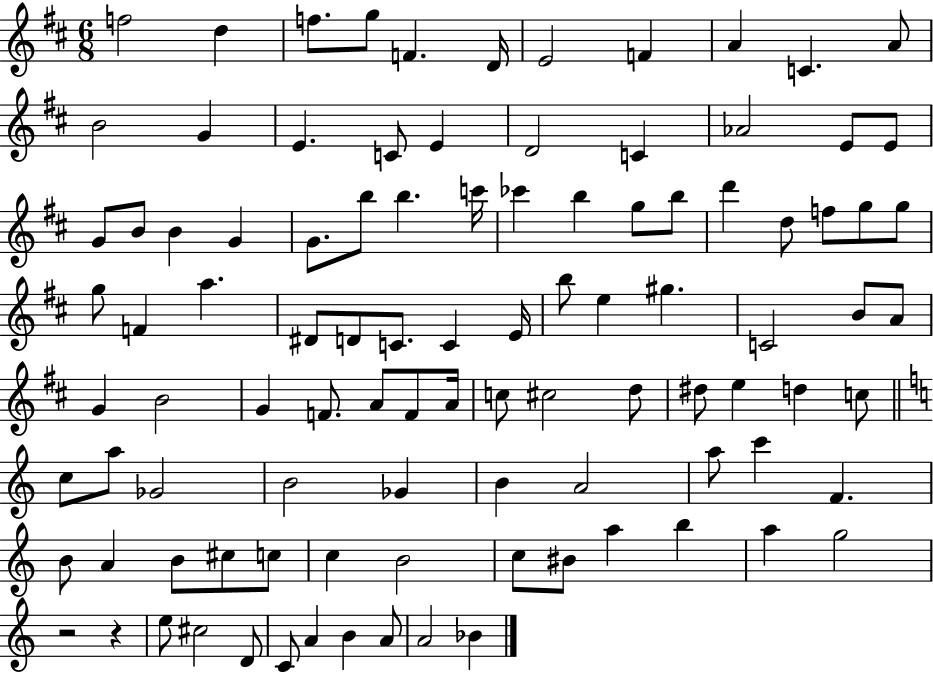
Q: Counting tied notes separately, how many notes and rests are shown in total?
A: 100